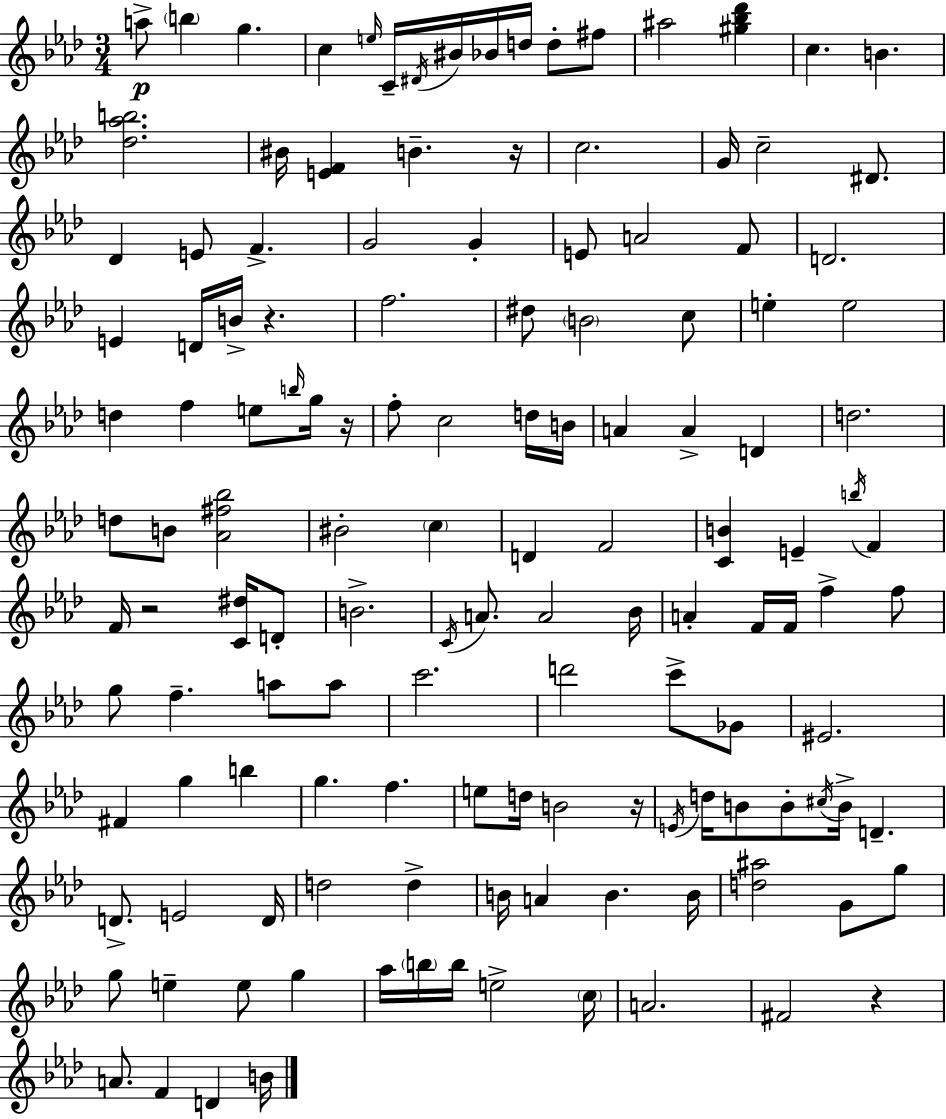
X:1
T:
M:3/4
L:1/8
K:Ab
!p!!accent!=a =b2 g3 | c2 {=e/2} !tenuto!C/2 {/^D/2} ^B/2 _B/2 =d/2 .=d ^f | ^a4 [^gbd']2 | c3 =B3 |
[da=b]6 | ^B/2 [=EF]2 !tenuto!=B3 z/2 | c6 | G/2 !tenuto!c4 ^D3/2 |
D2 =E !accent!F3 | G4 .G2 | =E =A4 F | =D6 |
=E2 =D/2 !accent!=B/2 z3 | f6 | ^d =B4 c | .=e2 =e4 |
=d2 f2 =e {=b/2} g/2 z/2 | .f c4 =d/2 =B/2 | =A2 !accent!=A2 =D2 | =d6 |
=d =B [A^f_b]4 | .^B4 c2 | =D2 F4 | [C=B]2 !tenuto!=E2 {/=b/2} F2 |
F/2 z4 [C^d]/2 .=D | !accent!=B6 | {/C/2} =A3/2 =A4 B/2 | .=A2 F/2 F/2 !accent!f2 f |
g !tenuto!f3 =a =a | c'6 | =d'4 !accent!c' _G | ^E6 |
^F2 g2 =b2 | g3 f3 | =e =d/2 =B4 z/2 | {/=E/2} =d/2 =B .=B {/^c/2} !accent!=B/2 !tenuto!=D3 |
!accent!=D3/2 =E4 =D/2 | =d4 !accent!=d2 | =B/2 =A2 =B3 =B/2 | [=d^a]4 G g |
g !tenuto!=e2 =e g2 | a/2 =b/2 =b/2 !accent!=e4 c/2 | =A6 | ^F4 z2 |
=A3/2 F2 =D2 =B/2 |]